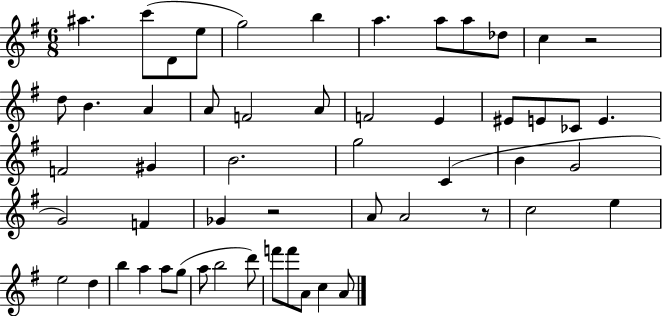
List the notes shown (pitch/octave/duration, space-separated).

A#5/q. C6/e D4/e E5/e G5/h B5/q A5/q. A5/e A5/e Db5/e C5/q R/h D5/e B4/q. A4/q A4/e F4/h A4/e F4/h E4/q E#4/e E4/e Cb4/e E4/q. F4/h G#4/q B4/h. G5/h C4/q B4/q G4/h G4/h F4/q Gb4/q R/h A4/e A4/h R/e C5/h E5/q E5/h D5/q B5/q A5/q A5/e G5/e A5/e B5/h D6/e F6/e F6/e A4/e C5/q A4/e